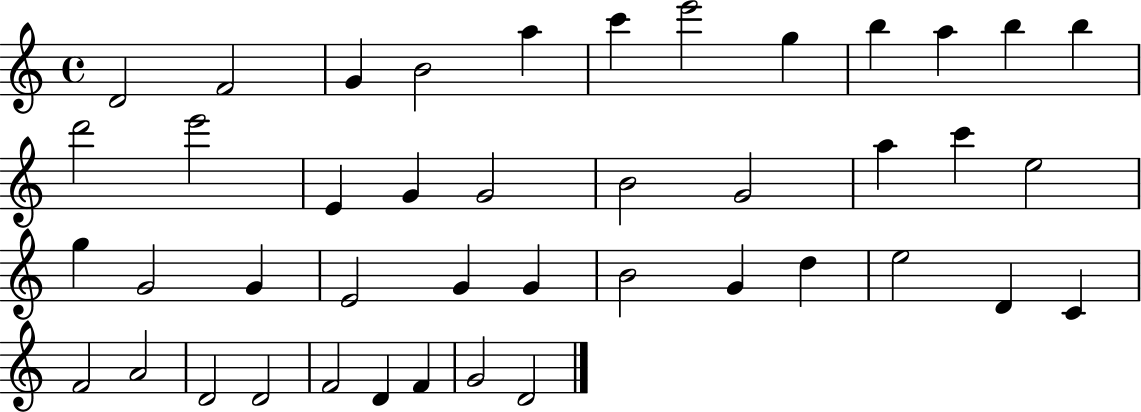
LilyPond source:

{
  \clef treble
  \time 4/4
  \defaultTimeSignature
  \key c \major
  d'2 f'2 | g'4 b'2 a''4 | c'''4 e'''2 g''4 | b''4 a''4 b''4 b''4 | \break d'''2 e'''2 | e'4 g'4 g'2 | b'2 g'2 | a''4 c'''4 e''2 | \break g''4 g'2 g'4 | e'2 g'4 g'4 | b'2 g'4 d''4 | e''2 d'4 c'4 | \break f'2 a'2 | d'2 d'2 | f'2 d'4 f'4 | g'2 d'2 | \break \bar "|."
}